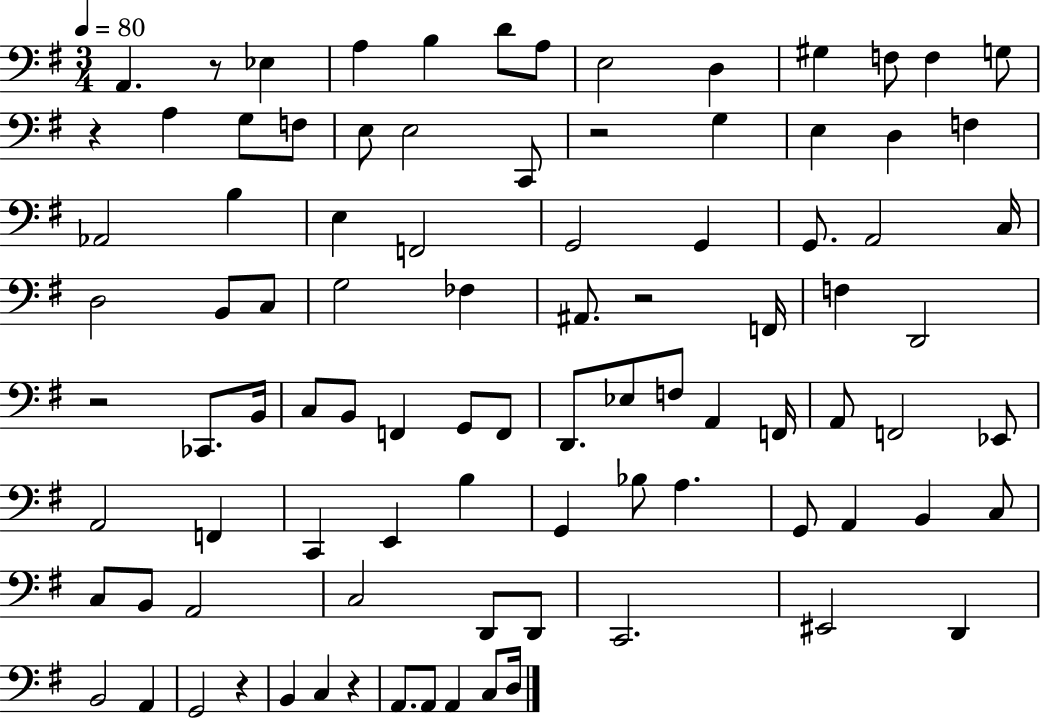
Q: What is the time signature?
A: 3/4